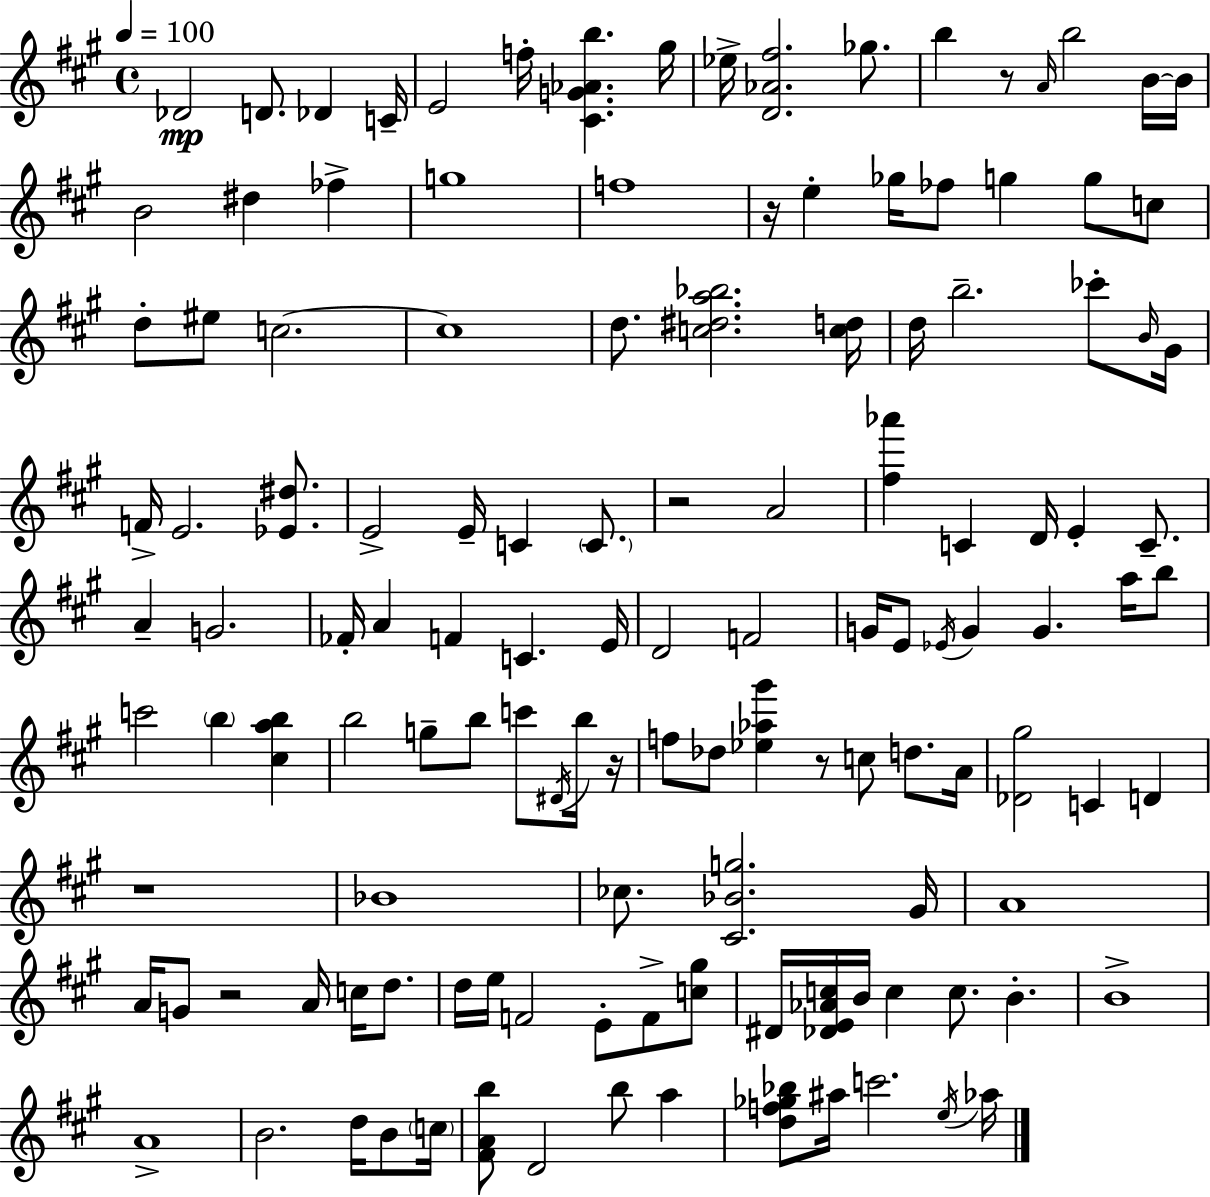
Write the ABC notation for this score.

X:1
T:
M:C
L:1/8
Q:1/4=100
K:A
!mp!_D4 =D3/2 _D2 !tenuto!=C/2 | E4 .=f/2 [C=G_Ab]3 ^g/2 | !accent!_e/2 [D_Af]6 _g3/2 | b2 z {A/2} b4 B/2- B/2 |
B4 ^d2 !accent!_f2 | =g8 | =f8 | z/2 .e2 _g/2 _f =g2 =g =c |
.d ^e =c6- | =c8 | d3/2 [=c^da_b]6 [=c=d]/2 | d/2 !tenuto!b6 ._c' {B/2} G/2 |
!accent!=F/2 E6 [_E^d]3/2 | !accent!E4 !tenuto!E/2 =C2 =C3/2 | z4 A4 | [f_a']2 =C2 D/2 .E2 !tenuto!=C3/2 |
!tenuto!A2 =G6 | ._F/2 A2 =F2 =C3 E/2 | D4 =F4 | =G/2 E {/_E/2} =G2 =G3 a/2 b |
=c'4 b2 [^cab]2 | b4 !tenuto!=g b =c' {/^D/2} b/2 z/2 | =f _d [_e_ag']2 z =c =d3/2 =A/2 | [_Dg]4 =C2 =D2 |
z8 | _B8 | _c3/2 [^C_B=g]6 ^G/2 | A8 |
A/2 =G z4 A/2 =c/2 d3/2 | d/2 e/2 =F4 .E !accent!=F [=cg] | ^D/2 [_DE_A=c]/2 B/2 =c2 =c3/2 .B3 | !accent!B8 |
!accent!A8 | B6 d/2 B =c/2 | [FAb] D4 b a2 | [d=f_g_b] ^a/2 =c'6 {/e/2} _a/2 |]